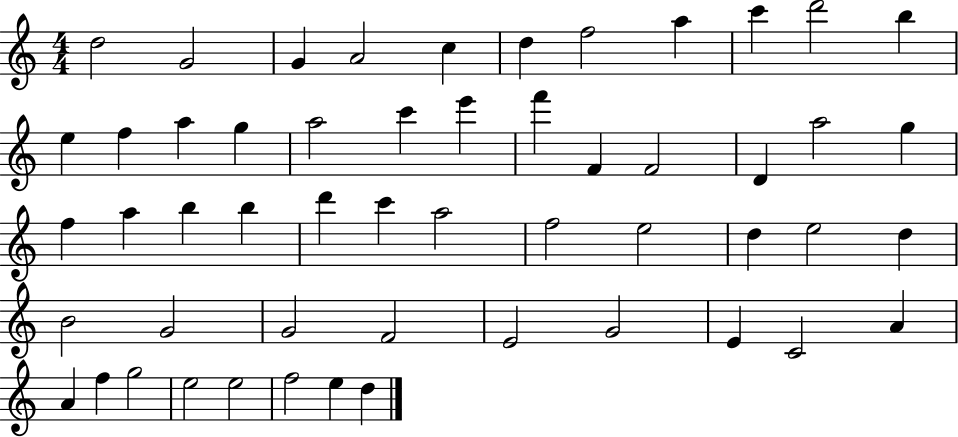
D5/h G4/h G4/q A4/h C5/q D5/q F5/h A5/q C6/q D6/h B5/q E5/q F5/q A5/q G5/q A5/h C6/q E6/q F6/q F4/q F4/h D4/q A5/h G5/q F5/q A5/q B5/q B5/q D6/q C6/q A5/h F5/h E5/h D5/q E5/h D5/q B4/h G4/h G4/h F4/h E4/h G4/h E4/q C4/h A4/q A4/q F5/q G5/h E5/h E5/h F5/h E5/q D5/q